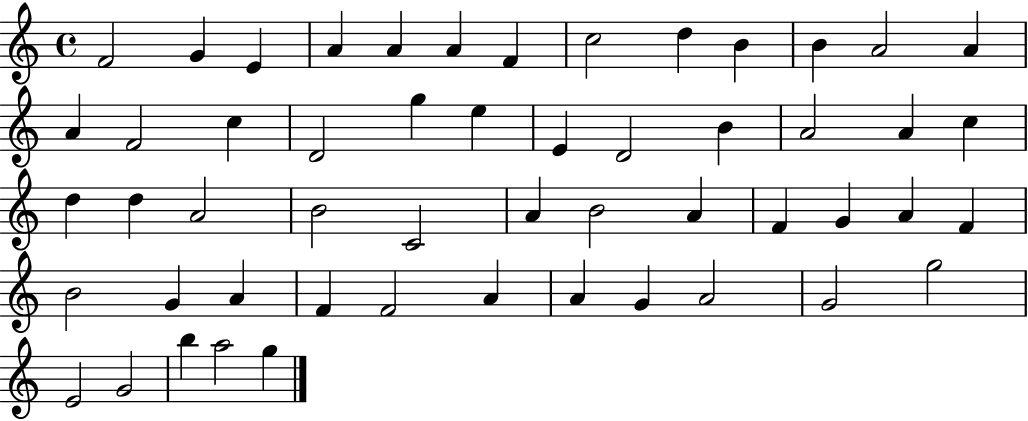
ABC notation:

X:1
T:
M:C
L:1/8
K:C
F4 G2 E2 | A2 A2 A2 F2 | c4 d2 B2 | B2 A4 A2 |
A2 F4 c2 | D4 g2 e2 | E2 D4 B2 | A4 A2 c2 |
d2 d2 A4 | B4 C4 | A2 B4 A2 | F2 G2 A2 F2 |
B4 G2 A2 | F2 F4 A2 | A2 G2 A4 | G4 g4 |
E4 G4 | b2 a4 g2 |]